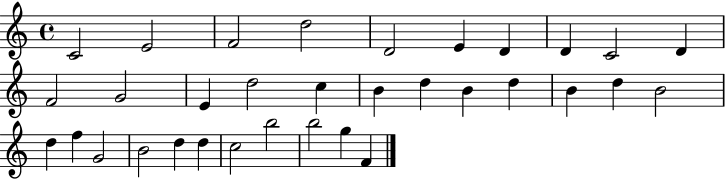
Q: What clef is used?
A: treble